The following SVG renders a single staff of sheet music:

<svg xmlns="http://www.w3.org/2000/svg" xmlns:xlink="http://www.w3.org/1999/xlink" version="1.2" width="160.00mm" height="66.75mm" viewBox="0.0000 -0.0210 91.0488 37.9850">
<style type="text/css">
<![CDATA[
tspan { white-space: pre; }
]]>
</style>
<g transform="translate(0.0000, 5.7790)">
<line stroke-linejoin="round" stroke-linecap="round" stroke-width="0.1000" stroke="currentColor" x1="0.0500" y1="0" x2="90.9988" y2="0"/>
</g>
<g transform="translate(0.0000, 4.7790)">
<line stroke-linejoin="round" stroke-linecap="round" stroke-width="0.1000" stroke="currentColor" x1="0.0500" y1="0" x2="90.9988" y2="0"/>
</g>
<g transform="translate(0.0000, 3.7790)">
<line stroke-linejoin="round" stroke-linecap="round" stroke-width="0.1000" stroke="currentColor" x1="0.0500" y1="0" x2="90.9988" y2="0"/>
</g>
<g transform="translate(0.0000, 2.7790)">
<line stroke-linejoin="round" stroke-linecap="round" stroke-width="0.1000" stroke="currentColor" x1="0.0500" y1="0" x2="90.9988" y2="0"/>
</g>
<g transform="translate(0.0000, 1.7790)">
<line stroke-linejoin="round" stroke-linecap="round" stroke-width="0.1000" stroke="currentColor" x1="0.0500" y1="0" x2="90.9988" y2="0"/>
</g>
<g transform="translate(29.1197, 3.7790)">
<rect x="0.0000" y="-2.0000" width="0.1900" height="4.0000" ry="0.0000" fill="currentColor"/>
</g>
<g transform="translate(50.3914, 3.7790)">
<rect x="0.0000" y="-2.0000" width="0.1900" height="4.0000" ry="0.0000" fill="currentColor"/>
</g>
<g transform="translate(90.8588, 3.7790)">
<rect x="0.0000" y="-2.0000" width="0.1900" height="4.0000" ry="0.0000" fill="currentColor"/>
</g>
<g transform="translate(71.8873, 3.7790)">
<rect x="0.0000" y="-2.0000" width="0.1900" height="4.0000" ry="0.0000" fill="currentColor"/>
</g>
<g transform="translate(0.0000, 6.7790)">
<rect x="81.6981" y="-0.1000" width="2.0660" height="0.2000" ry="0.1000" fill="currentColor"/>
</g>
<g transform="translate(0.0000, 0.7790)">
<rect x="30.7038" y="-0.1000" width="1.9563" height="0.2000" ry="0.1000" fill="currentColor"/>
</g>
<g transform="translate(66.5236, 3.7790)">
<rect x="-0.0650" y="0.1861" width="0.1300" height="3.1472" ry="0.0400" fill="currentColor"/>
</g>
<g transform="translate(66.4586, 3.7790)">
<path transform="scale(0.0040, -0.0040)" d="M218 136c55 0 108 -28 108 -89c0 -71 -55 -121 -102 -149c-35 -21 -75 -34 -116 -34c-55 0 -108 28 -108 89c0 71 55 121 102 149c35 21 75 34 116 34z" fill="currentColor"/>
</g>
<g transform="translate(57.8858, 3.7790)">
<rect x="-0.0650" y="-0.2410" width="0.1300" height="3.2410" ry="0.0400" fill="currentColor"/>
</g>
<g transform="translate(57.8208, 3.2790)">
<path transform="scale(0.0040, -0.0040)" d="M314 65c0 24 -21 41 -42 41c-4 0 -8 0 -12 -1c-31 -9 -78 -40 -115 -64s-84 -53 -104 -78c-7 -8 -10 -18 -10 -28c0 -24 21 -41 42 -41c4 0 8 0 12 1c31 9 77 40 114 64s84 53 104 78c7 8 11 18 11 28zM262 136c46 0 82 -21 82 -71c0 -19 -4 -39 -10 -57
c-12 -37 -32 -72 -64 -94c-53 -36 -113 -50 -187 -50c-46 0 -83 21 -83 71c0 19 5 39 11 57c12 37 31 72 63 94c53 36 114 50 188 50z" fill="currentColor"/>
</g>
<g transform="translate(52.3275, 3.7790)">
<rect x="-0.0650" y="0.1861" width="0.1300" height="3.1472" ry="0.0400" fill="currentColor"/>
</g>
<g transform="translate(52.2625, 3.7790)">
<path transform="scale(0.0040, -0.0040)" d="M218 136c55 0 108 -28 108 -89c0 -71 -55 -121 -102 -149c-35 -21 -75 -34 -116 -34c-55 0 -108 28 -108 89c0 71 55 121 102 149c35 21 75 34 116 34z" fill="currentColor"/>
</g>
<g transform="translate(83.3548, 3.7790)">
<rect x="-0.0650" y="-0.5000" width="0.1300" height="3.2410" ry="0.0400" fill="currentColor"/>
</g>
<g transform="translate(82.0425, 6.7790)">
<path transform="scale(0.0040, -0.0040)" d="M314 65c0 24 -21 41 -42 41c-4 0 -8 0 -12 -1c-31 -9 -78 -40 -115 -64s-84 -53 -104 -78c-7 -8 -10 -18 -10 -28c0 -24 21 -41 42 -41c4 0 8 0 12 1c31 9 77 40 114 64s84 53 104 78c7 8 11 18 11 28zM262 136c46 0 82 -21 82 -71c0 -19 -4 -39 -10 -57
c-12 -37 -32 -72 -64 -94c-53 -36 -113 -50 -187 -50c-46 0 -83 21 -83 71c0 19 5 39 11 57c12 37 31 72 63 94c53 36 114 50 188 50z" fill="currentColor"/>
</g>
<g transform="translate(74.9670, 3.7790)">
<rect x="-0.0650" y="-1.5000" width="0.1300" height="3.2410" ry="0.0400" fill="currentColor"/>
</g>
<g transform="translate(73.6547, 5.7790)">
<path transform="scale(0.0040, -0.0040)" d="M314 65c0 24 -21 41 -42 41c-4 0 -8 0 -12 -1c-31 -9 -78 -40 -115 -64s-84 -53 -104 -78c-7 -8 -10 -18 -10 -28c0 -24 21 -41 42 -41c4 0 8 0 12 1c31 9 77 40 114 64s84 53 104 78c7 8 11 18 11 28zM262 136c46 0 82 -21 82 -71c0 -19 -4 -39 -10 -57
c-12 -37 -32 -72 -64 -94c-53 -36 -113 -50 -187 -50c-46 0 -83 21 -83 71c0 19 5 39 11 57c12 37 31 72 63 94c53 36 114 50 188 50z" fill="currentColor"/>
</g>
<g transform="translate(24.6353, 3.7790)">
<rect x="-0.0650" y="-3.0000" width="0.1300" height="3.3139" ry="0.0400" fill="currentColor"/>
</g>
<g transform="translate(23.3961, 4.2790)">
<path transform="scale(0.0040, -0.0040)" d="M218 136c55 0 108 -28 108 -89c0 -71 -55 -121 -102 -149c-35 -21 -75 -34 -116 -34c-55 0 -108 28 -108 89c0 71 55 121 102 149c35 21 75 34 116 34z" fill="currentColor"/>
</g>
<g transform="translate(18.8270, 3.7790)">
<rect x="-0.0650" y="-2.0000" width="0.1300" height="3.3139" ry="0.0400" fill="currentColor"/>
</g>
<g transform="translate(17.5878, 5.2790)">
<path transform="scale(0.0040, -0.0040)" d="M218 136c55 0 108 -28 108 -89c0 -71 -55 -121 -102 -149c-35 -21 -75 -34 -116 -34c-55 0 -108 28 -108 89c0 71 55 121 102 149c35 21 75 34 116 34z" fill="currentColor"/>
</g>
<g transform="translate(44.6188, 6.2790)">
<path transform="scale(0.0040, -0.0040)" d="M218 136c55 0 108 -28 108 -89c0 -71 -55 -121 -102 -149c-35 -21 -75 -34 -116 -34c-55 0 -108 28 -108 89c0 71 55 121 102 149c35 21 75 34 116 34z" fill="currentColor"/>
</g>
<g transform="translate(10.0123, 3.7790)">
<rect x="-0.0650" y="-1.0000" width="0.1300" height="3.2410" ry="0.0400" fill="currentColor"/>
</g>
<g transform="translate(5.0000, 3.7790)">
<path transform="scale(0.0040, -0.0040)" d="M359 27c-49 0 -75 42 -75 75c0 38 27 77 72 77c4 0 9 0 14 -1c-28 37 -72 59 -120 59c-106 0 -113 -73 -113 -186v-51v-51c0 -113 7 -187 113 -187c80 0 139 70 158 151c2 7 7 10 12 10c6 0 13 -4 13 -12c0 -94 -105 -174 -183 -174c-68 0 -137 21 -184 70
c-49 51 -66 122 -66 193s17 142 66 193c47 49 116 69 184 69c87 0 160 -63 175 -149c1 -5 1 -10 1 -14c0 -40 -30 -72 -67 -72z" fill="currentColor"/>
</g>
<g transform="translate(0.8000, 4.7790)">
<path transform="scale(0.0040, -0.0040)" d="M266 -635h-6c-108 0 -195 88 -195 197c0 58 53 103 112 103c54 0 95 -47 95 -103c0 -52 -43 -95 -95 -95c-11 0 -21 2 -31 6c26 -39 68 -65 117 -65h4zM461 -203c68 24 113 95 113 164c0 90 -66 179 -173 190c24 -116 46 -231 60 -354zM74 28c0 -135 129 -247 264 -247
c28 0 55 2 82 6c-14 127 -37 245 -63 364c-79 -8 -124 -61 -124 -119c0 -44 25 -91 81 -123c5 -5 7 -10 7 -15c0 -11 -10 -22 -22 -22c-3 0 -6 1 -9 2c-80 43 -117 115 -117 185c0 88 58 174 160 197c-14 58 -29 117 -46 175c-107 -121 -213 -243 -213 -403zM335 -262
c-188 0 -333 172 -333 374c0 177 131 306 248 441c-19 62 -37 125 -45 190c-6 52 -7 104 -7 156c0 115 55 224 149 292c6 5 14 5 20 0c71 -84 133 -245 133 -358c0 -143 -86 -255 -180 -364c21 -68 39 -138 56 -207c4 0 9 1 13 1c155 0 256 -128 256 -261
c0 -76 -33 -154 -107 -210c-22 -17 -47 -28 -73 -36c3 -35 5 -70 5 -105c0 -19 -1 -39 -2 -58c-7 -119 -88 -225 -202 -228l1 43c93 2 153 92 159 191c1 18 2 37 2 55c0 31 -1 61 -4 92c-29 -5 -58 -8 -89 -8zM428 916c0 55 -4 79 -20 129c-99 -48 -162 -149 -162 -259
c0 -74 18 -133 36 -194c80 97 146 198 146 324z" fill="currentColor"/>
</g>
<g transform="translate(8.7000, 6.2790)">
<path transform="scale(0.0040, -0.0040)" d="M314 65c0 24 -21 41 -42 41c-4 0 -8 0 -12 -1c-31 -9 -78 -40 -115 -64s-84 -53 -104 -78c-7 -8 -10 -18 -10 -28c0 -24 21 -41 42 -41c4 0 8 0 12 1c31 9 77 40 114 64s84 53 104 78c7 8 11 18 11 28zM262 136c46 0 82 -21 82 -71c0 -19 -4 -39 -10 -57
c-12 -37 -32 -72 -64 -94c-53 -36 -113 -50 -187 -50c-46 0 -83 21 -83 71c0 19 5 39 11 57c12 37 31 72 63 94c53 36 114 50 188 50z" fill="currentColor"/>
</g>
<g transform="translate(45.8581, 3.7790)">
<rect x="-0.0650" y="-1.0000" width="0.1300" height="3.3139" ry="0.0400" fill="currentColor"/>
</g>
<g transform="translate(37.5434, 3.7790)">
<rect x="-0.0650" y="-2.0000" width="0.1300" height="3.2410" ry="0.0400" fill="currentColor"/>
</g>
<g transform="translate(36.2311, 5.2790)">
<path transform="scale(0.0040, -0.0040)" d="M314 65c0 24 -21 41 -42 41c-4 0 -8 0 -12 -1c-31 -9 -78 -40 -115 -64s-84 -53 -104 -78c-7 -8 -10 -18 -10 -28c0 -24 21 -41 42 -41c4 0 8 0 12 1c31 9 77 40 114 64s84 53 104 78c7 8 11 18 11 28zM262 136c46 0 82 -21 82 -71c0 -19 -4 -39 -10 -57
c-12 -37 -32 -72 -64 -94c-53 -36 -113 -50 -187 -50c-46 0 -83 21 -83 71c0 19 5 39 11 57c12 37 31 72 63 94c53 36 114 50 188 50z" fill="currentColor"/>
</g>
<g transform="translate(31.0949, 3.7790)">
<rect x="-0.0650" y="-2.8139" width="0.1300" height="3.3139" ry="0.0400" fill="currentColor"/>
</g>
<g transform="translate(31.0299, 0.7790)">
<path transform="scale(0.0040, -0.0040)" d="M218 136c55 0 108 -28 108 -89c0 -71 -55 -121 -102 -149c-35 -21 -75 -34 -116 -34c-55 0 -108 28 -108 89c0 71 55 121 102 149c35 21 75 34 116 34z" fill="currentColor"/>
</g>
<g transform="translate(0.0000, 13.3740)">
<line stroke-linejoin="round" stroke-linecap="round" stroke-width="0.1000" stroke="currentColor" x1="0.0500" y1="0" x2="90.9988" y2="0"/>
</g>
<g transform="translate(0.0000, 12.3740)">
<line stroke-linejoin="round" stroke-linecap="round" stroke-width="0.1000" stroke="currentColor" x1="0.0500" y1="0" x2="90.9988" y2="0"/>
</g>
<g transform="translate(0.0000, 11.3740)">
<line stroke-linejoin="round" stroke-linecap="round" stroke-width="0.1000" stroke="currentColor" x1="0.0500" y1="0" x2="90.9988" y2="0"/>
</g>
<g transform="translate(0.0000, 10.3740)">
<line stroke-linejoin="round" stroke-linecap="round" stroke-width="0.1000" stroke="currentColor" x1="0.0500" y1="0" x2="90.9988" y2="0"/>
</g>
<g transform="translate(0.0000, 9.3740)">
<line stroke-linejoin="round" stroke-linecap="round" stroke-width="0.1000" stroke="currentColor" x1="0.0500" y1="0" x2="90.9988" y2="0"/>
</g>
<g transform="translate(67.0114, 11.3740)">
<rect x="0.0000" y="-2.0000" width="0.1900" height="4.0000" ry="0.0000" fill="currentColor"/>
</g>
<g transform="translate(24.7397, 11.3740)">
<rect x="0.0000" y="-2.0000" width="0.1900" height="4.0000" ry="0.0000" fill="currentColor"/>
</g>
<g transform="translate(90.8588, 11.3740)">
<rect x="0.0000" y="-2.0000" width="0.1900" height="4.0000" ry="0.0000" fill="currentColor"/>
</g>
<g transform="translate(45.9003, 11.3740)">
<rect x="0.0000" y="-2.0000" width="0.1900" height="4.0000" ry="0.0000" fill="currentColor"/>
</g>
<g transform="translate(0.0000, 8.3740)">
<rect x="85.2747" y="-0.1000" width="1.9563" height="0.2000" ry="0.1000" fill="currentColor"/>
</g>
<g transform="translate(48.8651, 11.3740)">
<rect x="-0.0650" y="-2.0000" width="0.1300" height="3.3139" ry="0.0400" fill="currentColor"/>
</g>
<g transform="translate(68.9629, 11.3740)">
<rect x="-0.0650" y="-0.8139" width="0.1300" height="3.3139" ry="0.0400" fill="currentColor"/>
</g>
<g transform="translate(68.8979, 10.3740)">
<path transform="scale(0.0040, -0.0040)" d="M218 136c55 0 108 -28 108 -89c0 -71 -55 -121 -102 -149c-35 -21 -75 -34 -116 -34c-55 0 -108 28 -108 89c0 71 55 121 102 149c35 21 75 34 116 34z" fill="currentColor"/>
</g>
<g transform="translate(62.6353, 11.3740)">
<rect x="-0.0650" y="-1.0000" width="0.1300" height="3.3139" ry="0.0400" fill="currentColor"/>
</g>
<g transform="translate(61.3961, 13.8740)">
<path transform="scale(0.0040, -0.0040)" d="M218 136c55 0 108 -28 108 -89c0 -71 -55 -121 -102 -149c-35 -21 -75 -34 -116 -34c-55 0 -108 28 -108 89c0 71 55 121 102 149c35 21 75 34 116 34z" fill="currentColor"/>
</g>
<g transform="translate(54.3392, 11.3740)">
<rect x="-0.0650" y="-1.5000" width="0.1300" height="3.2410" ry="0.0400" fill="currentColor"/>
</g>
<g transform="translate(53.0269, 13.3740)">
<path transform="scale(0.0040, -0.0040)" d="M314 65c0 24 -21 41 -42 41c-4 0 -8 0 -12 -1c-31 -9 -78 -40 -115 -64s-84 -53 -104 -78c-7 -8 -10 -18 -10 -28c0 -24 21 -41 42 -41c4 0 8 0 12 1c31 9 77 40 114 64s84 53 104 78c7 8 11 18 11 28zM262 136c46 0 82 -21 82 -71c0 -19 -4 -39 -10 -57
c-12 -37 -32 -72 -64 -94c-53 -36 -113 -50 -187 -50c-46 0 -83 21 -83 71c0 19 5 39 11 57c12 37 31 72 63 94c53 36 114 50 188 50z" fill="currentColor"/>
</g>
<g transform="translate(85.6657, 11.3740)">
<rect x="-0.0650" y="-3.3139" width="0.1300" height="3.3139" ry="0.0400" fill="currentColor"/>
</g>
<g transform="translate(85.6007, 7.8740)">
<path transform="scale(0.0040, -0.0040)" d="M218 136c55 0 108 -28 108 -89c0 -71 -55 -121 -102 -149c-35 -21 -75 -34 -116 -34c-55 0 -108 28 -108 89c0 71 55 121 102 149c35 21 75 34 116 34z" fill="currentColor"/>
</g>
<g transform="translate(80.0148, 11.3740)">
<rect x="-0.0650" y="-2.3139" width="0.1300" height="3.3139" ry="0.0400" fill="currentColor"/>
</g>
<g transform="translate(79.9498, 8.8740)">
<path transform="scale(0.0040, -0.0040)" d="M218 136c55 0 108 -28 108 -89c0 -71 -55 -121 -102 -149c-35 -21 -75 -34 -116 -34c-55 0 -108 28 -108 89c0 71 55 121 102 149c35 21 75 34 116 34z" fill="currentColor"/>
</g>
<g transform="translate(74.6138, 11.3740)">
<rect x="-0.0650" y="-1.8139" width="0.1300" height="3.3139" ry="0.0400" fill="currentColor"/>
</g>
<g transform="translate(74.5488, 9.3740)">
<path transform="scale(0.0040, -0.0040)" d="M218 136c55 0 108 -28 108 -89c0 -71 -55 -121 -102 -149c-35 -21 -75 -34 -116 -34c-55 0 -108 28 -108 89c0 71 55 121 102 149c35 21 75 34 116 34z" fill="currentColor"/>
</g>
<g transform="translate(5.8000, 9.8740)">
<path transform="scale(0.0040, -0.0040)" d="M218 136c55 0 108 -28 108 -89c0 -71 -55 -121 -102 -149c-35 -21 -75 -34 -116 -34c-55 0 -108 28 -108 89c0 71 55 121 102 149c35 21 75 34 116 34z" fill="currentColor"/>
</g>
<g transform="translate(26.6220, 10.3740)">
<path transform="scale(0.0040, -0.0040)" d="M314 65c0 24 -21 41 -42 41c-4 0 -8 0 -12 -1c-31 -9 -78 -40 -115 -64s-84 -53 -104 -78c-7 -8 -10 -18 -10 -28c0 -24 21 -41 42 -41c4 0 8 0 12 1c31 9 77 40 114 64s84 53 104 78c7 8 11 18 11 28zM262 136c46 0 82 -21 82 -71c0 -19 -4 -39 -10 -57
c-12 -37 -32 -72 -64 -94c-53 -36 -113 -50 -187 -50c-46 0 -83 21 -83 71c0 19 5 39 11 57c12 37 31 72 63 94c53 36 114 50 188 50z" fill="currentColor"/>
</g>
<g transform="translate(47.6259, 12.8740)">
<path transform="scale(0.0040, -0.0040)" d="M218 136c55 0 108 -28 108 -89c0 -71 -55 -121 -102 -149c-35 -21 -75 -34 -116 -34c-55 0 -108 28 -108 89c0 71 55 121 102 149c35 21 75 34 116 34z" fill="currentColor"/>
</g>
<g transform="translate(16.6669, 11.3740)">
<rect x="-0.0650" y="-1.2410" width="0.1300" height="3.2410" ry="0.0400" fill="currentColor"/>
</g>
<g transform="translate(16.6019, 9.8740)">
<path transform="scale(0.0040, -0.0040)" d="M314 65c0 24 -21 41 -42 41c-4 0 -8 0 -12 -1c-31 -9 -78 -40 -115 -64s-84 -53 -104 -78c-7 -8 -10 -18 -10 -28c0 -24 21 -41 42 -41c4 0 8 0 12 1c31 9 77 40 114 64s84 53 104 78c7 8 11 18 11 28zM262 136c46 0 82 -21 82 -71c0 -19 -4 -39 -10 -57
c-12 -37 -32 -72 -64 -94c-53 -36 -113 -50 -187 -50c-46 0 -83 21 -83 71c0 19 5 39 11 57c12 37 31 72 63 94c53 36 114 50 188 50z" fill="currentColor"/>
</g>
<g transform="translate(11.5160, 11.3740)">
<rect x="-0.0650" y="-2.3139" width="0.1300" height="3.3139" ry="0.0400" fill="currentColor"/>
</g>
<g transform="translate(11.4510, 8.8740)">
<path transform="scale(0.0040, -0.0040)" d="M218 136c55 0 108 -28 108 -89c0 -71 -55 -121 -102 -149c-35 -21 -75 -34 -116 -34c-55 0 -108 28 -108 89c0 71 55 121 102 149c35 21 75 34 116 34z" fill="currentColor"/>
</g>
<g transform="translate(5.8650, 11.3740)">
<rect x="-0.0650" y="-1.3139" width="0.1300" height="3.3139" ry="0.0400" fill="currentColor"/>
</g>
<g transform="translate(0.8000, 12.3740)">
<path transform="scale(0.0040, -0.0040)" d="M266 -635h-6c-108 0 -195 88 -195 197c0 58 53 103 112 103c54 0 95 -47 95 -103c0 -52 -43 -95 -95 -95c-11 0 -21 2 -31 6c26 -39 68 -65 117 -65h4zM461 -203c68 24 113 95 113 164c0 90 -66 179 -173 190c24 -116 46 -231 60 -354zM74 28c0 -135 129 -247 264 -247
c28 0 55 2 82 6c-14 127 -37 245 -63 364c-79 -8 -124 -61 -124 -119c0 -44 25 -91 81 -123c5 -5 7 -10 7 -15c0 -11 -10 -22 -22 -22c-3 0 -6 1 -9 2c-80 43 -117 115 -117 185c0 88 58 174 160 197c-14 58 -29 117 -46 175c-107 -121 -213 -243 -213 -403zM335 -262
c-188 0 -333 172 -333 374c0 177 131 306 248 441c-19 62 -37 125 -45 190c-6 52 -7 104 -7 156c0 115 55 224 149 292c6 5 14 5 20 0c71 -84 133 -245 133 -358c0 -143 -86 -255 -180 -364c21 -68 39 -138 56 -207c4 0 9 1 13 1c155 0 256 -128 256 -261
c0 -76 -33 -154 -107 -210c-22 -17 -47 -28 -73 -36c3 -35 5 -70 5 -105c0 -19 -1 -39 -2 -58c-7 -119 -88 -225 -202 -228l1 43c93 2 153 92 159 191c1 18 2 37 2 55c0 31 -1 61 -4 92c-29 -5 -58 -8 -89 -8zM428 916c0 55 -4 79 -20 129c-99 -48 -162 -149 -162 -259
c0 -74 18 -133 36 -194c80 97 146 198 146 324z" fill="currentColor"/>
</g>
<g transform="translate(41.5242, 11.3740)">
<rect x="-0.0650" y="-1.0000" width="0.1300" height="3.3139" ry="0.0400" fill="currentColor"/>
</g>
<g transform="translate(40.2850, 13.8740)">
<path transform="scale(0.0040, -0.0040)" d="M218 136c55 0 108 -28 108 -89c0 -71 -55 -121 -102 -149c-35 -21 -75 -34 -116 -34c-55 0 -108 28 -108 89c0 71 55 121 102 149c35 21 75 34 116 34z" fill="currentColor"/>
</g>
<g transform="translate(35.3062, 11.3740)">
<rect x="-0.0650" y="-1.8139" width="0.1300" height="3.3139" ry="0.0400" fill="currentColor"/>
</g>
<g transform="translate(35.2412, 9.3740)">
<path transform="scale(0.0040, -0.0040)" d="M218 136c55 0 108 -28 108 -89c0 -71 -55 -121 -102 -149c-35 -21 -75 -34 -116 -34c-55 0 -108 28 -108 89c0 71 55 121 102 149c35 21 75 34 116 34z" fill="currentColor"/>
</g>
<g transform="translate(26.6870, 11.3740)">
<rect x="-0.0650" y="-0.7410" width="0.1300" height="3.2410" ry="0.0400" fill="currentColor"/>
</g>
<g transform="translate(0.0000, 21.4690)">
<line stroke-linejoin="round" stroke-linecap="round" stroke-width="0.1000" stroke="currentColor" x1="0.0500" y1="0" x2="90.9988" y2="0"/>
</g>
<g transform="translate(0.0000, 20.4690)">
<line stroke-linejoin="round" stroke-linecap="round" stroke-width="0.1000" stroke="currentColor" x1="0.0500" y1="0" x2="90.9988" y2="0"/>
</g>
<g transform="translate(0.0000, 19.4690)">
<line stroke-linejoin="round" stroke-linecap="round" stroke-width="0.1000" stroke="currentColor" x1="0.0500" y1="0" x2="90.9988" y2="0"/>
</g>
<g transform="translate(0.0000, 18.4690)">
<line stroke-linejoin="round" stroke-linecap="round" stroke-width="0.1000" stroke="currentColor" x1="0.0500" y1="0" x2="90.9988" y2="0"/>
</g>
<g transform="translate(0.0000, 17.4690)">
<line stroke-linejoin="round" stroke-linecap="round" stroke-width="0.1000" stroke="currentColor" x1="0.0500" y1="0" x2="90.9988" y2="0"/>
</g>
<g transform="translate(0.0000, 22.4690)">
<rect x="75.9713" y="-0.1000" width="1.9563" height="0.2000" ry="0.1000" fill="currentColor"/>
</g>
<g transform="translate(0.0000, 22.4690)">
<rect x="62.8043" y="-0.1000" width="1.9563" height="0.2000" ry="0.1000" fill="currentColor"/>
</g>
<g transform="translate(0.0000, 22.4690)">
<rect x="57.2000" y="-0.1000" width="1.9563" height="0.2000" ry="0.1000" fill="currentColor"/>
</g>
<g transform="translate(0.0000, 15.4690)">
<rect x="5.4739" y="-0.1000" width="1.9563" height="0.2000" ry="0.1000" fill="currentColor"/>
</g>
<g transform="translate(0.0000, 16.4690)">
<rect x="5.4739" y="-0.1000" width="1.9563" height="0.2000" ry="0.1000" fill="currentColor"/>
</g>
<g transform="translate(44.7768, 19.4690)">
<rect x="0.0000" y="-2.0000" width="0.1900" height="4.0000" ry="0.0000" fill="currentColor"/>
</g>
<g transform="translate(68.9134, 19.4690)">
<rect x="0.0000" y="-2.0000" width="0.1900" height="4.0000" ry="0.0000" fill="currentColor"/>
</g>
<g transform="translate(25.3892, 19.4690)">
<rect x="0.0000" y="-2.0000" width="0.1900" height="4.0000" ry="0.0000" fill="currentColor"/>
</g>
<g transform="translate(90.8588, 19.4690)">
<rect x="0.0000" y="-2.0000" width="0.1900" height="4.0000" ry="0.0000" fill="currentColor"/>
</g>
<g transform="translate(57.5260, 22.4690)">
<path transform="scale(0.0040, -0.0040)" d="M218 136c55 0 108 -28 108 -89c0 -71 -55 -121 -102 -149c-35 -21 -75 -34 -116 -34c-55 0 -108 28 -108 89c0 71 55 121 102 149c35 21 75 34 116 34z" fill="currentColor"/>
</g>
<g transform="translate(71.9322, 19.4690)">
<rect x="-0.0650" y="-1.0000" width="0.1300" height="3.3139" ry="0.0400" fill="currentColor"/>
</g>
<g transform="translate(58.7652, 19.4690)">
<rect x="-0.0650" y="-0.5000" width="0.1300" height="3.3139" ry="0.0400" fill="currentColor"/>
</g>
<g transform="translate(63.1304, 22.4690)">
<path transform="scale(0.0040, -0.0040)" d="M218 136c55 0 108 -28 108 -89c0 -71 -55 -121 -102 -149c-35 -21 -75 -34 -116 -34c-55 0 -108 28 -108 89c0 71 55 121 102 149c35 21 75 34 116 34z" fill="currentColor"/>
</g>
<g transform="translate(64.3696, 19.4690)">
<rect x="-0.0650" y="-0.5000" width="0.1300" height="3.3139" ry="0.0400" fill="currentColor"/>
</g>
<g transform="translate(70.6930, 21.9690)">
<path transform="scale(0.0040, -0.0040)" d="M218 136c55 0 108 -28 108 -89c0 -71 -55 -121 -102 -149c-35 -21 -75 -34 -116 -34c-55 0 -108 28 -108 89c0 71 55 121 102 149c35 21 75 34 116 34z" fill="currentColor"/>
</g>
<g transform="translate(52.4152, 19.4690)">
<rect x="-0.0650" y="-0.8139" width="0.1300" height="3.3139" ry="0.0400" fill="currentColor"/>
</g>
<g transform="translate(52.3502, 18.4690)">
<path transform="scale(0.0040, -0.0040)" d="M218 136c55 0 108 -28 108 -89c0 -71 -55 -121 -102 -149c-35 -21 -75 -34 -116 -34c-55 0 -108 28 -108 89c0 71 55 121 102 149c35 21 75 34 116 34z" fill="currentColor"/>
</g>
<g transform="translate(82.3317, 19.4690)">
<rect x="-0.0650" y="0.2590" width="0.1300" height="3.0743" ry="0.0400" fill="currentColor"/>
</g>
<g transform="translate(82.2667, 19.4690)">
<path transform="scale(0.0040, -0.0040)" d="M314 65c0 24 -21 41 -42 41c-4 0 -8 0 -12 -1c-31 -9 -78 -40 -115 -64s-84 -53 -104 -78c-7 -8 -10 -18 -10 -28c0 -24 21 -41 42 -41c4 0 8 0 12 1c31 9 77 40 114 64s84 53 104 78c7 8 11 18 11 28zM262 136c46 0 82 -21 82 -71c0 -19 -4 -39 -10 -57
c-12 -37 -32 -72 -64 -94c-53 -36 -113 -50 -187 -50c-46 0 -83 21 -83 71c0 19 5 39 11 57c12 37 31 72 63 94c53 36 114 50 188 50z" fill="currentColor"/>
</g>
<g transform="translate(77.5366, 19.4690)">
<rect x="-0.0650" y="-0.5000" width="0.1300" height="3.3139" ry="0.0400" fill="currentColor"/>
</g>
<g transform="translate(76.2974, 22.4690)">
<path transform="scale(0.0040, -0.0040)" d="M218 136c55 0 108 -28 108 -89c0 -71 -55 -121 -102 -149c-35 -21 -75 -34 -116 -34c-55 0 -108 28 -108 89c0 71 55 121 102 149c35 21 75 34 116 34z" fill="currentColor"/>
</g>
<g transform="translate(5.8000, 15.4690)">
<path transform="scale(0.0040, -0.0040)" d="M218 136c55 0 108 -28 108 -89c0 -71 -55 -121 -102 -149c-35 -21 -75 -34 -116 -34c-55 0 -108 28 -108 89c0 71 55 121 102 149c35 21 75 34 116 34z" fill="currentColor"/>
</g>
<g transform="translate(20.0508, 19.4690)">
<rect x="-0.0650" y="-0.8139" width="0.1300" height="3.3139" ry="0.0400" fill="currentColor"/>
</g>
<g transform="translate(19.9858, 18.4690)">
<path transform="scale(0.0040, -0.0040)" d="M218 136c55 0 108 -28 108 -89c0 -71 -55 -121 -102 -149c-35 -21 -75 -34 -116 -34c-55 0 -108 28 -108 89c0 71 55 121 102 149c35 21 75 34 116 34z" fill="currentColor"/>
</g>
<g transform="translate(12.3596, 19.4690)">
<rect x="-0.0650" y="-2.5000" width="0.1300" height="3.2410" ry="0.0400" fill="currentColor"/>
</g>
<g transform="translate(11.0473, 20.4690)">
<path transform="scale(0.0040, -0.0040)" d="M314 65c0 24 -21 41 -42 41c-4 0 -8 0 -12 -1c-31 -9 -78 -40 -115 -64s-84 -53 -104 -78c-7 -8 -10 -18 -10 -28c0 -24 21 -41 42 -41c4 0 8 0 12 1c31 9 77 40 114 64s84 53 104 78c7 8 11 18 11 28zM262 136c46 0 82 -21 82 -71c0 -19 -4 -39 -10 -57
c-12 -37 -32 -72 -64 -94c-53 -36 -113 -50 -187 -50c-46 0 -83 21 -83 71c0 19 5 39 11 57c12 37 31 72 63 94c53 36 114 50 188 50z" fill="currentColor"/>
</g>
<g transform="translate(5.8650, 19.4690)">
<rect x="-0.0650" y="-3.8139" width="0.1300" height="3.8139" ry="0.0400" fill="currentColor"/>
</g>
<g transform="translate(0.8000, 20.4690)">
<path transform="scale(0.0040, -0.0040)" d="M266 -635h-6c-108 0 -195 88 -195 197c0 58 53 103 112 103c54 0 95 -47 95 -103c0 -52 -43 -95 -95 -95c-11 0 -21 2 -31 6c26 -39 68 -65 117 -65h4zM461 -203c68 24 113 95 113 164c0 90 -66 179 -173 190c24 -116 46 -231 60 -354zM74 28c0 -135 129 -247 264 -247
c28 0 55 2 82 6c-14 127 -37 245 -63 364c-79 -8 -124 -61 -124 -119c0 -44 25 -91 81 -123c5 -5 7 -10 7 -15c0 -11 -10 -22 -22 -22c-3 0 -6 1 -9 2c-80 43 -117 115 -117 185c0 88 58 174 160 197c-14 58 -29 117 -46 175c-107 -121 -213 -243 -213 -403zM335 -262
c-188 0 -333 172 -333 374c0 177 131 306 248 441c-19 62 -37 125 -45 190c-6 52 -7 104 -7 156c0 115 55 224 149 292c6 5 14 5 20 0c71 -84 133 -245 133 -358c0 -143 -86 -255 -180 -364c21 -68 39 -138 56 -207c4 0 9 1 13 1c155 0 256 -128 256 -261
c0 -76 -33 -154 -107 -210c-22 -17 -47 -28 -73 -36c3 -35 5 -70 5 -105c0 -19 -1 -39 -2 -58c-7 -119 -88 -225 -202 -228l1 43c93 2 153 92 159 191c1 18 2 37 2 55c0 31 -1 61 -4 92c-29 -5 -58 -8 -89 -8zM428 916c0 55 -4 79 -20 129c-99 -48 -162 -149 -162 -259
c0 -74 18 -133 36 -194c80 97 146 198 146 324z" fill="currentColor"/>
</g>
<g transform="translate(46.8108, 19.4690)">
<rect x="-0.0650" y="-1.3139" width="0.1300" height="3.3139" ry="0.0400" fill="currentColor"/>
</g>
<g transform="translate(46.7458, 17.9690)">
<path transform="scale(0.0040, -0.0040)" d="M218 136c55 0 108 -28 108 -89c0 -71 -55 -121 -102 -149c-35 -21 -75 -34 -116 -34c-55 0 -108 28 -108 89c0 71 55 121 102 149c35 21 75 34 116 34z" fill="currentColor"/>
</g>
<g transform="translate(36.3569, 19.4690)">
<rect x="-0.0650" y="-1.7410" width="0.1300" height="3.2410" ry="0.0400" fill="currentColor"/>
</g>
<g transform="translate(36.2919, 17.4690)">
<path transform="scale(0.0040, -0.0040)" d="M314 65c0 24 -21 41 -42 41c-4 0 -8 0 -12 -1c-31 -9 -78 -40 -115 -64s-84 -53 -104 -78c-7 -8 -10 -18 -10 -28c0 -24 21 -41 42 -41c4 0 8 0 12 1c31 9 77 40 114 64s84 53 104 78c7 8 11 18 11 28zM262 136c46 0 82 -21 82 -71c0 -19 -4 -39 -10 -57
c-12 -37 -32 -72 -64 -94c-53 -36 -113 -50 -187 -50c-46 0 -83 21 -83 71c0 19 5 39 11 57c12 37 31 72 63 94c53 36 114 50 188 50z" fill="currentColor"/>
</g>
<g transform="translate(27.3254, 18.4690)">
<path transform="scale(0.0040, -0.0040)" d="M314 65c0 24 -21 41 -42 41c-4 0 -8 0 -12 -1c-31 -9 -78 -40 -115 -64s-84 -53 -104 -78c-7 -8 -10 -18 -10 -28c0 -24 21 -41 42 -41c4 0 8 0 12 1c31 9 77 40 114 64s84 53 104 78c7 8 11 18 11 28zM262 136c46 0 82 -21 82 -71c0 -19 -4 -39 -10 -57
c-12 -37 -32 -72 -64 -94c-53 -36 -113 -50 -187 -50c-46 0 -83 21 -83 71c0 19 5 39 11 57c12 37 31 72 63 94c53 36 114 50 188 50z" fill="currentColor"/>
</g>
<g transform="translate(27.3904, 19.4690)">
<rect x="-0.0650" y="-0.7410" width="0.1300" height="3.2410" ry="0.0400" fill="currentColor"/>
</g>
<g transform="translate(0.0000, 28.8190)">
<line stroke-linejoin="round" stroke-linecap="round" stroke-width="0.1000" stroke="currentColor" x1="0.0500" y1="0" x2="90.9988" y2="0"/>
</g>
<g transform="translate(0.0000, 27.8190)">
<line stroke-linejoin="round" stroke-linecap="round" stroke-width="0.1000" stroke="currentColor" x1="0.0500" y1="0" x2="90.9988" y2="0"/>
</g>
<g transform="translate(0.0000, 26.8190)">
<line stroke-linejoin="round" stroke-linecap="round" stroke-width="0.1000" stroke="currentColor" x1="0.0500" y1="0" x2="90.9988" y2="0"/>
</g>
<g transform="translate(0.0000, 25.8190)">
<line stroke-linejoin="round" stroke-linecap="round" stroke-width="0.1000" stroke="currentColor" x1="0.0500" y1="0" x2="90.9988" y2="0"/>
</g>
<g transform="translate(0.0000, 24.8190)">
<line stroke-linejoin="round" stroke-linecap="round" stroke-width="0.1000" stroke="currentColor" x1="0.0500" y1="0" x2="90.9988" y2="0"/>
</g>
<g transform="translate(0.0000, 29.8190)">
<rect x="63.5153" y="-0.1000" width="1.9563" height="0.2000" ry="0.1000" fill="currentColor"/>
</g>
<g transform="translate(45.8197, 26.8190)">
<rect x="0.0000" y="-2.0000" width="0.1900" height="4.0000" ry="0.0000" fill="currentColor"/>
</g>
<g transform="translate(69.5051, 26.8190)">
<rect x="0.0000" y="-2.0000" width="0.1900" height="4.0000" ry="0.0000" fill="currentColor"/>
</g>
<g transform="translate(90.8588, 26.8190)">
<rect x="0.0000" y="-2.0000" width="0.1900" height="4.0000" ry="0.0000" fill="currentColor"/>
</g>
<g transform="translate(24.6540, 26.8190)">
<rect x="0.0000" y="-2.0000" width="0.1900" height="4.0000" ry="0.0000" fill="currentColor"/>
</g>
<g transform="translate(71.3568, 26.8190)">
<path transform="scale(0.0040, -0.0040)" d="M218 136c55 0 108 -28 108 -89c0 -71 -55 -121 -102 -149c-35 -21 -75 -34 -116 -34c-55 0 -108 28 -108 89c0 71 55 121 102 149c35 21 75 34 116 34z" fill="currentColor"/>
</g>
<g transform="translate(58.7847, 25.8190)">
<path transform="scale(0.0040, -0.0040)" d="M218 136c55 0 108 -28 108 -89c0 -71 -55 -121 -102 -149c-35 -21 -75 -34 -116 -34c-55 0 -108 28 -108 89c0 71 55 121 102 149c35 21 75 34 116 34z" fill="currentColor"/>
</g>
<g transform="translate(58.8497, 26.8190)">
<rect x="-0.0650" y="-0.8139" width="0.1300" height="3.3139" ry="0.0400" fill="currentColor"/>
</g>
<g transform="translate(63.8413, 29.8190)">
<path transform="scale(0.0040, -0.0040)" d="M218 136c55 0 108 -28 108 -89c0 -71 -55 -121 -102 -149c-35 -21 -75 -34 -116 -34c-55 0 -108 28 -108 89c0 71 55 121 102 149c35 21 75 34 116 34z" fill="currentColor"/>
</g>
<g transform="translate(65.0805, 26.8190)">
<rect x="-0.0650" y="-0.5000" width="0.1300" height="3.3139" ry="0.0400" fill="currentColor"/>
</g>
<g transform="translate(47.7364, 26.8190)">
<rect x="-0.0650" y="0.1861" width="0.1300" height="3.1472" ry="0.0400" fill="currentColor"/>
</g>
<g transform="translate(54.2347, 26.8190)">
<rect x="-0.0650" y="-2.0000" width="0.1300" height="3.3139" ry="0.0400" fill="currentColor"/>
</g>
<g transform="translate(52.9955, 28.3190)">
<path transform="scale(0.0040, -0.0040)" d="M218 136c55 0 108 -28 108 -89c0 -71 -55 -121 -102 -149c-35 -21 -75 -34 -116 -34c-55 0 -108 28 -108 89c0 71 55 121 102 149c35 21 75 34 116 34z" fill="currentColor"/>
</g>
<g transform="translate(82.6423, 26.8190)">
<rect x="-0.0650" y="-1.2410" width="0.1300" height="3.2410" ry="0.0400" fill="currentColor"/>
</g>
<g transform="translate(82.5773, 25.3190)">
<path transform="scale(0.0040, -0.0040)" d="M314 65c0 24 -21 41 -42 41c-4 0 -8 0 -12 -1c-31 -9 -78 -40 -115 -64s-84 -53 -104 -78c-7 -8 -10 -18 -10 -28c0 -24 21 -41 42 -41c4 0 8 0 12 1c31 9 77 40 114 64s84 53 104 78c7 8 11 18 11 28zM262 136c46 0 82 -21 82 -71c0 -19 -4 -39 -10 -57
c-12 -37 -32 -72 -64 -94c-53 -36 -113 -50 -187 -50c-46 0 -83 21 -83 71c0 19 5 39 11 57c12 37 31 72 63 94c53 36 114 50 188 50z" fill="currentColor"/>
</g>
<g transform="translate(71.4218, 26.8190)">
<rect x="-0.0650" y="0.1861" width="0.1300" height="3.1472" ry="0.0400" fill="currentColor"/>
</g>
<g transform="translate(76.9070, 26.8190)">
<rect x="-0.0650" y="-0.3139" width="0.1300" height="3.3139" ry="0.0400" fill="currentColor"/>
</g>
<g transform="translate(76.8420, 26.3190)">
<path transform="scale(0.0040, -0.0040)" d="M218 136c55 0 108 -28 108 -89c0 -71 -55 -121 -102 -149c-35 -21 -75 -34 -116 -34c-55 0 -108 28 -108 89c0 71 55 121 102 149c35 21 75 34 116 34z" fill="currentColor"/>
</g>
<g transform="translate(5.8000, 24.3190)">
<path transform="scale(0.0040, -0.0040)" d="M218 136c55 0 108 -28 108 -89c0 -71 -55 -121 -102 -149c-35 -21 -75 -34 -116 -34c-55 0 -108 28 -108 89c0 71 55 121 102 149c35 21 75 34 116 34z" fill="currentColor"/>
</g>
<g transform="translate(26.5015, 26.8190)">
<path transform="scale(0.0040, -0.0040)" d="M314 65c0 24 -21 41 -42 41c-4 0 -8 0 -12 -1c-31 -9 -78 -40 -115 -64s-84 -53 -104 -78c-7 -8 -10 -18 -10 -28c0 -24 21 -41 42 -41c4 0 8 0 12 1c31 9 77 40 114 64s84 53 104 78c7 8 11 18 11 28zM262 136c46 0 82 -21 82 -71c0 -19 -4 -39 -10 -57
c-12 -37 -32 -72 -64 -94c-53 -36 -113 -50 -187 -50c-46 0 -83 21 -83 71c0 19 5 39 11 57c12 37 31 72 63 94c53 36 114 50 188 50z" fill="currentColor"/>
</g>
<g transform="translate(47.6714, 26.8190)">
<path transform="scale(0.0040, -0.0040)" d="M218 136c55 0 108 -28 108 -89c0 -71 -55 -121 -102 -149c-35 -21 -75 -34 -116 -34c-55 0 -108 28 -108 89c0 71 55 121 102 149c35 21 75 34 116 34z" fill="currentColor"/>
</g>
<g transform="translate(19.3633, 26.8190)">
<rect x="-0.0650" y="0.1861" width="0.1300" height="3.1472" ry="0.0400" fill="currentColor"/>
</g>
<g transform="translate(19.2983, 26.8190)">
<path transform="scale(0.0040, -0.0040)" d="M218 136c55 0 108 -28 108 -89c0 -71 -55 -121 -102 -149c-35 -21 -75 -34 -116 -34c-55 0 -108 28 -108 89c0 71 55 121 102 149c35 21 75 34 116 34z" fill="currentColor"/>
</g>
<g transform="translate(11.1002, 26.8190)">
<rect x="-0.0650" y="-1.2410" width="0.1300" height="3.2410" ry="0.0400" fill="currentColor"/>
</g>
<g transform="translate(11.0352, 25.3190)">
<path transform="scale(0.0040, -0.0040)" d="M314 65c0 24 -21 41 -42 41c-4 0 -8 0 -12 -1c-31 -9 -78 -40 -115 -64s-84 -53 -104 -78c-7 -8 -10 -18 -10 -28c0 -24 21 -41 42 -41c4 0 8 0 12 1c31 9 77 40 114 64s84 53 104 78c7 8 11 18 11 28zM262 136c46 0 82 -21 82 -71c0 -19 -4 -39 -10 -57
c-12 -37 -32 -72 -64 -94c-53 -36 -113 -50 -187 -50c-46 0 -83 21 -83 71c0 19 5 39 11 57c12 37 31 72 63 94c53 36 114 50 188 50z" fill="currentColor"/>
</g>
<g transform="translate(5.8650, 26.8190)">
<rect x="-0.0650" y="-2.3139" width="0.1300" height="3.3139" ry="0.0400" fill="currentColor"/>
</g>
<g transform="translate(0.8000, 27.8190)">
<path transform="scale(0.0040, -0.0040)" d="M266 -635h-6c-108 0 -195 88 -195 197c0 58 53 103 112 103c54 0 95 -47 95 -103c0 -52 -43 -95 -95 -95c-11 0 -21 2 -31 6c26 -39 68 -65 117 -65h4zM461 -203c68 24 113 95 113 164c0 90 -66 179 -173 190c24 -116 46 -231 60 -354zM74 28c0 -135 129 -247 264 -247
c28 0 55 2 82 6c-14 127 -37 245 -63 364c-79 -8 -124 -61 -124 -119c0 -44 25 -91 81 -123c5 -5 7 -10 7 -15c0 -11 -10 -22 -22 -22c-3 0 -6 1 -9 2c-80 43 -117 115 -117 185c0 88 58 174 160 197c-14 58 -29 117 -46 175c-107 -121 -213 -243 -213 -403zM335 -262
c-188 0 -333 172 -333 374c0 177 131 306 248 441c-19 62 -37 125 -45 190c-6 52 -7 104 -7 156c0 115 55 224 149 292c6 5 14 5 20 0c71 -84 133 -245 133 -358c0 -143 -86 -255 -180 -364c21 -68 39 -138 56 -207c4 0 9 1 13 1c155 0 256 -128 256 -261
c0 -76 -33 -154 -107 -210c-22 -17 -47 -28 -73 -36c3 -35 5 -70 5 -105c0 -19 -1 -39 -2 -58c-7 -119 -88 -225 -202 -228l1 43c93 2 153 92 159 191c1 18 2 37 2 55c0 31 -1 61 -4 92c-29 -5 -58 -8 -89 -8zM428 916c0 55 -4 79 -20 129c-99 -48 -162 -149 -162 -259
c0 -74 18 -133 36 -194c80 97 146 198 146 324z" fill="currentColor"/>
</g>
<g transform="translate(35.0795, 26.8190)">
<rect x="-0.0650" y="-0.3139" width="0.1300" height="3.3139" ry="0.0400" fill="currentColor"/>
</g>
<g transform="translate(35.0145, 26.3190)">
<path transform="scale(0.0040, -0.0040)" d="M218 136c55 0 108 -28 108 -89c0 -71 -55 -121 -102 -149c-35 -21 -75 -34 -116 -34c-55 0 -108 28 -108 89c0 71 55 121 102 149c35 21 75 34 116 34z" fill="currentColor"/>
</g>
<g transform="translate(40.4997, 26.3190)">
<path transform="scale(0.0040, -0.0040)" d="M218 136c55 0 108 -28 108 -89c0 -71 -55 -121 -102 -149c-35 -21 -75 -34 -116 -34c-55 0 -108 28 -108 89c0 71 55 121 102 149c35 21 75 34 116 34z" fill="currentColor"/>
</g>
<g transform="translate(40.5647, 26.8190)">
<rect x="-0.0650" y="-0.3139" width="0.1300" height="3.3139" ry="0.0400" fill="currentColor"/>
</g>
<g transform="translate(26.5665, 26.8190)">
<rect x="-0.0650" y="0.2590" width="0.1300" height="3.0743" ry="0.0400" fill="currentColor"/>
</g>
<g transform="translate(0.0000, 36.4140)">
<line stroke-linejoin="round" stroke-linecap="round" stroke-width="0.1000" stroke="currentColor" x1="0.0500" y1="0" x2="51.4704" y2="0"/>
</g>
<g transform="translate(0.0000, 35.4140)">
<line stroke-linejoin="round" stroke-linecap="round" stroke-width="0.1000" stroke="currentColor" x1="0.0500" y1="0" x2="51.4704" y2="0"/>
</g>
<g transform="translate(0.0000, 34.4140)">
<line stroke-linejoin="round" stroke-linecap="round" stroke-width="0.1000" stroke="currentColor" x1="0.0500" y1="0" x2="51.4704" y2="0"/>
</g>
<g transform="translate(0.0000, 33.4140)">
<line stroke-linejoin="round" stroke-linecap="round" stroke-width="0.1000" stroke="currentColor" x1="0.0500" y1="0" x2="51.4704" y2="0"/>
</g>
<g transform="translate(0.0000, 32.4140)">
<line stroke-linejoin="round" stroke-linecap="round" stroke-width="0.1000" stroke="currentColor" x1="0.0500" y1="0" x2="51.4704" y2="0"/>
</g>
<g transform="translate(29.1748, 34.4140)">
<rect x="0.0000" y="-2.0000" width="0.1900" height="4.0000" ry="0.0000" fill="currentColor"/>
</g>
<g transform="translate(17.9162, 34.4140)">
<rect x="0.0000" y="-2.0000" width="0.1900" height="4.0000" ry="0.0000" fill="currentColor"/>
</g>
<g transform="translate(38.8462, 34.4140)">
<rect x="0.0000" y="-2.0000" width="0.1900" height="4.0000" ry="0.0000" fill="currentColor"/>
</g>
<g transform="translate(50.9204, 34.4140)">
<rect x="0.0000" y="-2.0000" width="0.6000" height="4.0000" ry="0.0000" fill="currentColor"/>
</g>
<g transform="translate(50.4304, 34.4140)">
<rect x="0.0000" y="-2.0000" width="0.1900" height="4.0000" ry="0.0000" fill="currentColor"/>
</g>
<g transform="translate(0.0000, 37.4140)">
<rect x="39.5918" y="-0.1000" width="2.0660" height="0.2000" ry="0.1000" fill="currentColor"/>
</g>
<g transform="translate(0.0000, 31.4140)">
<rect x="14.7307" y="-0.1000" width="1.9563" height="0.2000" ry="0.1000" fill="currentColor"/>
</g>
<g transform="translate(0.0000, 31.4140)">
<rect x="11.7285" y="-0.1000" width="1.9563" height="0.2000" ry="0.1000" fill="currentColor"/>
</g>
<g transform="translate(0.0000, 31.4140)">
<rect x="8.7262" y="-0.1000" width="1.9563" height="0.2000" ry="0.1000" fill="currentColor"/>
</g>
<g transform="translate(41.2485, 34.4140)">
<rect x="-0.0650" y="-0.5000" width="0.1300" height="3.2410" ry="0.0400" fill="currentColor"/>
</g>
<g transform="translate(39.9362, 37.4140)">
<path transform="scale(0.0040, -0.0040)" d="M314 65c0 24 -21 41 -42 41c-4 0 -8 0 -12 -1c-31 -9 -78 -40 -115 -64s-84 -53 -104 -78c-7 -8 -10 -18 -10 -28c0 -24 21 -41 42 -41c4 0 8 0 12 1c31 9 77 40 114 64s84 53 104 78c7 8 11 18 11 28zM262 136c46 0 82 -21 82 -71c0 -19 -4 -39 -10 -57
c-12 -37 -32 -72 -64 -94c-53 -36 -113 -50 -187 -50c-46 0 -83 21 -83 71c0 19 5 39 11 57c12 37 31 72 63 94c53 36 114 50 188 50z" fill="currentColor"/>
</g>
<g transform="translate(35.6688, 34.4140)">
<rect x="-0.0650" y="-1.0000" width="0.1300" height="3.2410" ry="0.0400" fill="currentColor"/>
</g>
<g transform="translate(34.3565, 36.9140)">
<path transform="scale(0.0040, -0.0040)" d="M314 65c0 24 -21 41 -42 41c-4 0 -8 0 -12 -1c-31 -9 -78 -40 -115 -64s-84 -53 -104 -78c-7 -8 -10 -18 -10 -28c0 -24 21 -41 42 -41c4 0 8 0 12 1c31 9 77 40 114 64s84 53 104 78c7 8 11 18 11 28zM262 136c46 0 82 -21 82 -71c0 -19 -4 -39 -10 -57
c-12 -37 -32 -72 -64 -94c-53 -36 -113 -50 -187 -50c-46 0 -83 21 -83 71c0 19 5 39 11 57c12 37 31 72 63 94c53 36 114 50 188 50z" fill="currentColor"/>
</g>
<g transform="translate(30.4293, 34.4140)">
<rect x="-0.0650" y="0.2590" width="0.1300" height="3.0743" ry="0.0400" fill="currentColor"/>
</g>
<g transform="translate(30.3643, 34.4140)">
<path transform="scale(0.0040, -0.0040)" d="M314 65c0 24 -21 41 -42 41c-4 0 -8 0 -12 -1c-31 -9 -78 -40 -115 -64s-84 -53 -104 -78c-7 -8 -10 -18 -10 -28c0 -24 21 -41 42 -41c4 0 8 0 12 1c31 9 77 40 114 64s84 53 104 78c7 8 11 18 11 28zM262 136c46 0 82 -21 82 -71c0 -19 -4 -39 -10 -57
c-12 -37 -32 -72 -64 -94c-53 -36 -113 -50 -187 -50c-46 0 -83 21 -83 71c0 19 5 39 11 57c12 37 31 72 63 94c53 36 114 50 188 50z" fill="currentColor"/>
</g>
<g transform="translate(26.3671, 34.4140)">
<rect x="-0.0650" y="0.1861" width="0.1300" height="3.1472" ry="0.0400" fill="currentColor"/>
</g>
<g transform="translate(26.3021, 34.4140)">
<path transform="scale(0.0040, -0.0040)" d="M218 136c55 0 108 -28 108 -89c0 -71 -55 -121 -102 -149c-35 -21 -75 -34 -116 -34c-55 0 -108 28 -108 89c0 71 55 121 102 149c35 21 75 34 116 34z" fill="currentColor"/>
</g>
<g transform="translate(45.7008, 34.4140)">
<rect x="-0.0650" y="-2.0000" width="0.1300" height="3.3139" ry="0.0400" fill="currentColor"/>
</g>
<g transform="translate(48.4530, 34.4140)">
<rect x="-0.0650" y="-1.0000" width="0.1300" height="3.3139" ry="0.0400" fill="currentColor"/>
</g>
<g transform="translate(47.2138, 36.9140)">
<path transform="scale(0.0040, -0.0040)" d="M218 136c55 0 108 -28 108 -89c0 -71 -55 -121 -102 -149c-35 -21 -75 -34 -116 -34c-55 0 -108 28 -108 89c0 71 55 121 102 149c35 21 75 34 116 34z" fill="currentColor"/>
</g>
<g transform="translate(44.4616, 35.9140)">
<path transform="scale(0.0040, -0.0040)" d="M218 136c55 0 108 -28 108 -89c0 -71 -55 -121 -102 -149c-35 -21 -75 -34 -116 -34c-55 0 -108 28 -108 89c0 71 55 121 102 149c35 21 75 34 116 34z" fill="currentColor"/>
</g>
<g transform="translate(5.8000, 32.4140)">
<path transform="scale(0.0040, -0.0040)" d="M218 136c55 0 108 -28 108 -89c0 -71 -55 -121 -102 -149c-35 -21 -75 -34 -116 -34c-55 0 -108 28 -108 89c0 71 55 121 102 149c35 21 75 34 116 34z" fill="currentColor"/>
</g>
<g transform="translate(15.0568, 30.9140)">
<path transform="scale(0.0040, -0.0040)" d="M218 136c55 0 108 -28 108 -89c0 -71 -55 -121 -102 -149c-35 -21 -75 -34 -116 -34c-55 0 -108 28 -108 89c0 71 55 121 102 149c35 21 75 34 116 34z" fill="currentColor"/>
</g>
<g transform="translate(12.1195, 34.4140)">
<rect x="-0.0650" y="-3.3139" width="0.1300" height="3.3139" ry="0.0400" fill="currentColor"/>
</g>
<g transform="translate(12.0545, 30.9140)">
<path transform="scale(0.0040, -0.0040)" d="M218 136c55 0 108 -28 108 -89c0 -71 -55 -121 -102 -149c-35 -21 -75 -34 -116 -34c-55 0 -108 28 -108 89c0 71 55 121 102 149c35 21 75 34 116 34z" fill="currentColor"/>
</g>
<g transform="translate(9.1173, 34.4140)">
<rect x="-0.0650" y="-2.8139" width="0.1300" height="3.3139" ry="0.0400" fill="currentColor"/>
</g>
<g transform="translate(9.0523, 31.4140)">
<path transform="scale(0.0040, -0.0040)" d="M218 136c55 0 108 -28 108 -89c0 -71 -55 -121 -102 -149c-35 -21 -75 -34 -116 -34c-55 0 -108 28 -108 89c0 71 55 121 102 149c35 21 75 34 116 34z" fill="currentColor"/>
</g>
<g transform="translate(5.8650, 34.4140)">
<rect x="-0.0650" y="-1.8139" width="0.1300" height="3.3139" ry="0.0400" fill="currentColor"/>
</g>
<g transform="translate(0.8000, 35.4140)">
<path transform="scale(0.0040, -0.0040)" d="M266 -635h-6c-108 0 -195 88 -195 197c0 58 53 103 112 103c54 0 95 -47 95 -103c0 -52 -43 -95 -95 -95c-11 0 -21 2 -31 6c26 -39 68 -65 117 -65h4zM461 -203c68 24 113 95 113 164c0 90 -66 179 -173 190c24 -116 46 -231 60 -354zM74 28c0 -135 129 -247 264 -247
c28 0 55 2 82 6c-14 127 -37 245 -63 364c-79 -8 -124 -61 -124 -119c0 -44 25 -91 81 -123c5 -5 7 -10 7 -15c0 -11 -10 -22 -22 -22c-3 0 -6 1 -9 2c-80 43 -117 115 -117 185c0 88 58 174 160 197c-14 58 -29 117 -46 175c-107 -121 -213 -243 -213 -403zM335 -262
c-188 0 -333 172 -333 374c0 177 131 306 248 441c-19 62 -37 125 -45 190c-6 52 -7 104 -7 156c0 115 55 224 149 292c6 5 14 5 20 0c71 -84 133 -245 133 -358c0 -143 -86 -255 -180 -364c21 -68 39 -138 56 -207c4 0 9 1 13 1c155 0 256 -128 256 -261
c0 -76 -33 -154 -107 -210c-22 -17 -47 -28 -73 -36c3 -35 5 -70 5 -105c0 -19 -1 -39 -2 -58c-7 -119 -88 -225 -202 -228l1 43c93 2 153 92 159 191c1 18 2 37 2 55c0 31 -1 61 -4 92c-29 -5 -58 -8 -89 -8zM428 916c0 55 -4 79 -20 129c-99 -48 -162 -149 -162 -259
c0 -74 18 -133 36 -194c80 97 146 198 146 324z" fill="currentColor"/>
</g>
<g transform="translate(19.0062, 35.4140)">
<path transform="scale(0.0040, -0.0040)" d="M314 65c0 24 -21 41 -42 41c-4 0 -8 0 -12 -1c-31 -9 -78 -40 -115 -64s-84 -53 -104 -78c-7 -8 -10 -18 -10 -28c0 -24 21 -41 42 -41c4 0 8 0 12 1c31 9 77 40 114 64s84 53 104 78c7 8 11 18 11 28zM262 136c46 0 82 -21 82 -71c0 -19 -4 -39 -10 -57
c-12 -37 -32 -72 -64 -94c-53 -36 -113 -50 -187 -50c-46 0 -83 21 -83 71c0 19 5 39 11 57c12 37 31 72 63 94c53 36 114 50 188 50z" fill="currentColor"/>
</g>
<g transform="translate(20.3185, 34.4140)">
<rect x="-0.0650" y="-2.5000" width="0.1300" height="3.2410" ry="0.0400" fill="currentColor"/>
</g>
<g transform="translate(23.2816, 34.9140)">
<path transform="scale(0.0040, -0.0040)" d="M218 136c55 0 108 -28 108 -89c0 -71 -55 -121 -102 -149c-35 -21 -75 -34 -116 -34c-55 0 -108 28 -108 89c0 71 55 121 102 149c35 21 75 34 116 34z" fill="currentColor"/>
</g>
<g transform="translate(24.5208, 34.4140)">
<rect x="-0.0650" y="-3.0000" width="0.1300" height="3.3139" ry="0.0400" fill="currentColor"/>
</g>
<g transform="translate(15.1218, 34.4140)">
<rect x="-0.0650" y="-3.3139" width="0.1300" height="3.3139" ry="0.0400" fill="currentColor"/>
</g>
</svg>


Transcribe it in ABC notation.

X:1
T:
M:C
L:1/8
K:C
D4 F2 A2 | a2 F4 D2 | B2 c4 B2 | E4 C4 |
e2 g2 e4 | d4 f2 D2 | F2 E4 D2 | d2 f2 g2 b2 |
c'2 G4 d2 | d4 f4 | e2 d2 C2 C2 | D2 C2 B4 |
g2 e4 B2 | B4 c2 c2 | B2 F2 d2 C2 | B2 c2 e4 |
f2 a2 b2 b2 | G4 A2 B2 | B4 D4 | C4 F2 D2 |]